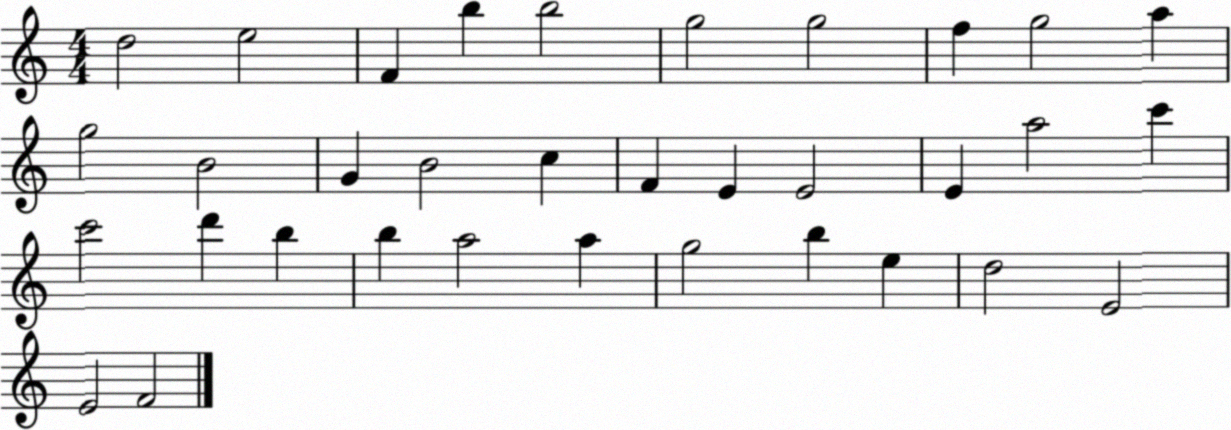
X:1
T:
M:4/4
L:1/8
K:C
d4 e4 | F2 b2 b4 | g4 g4 | f2 g4 a2 |
g4 B4 | G2 B4 c2 | F2 E2 E4 | E2 a4 c'2 |
c'4 d'2 b2 | b2 a4 a2 | g4 b2 e2 | d4 E4 |
E4 F4 |]